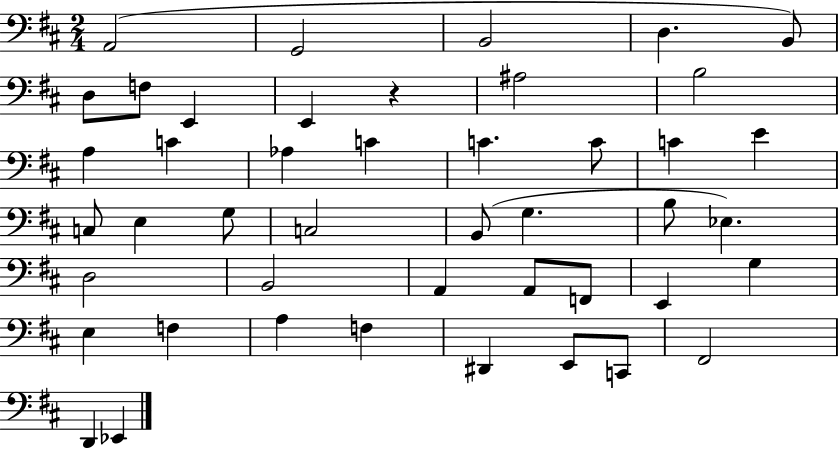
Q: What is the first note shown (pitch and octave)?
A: A2